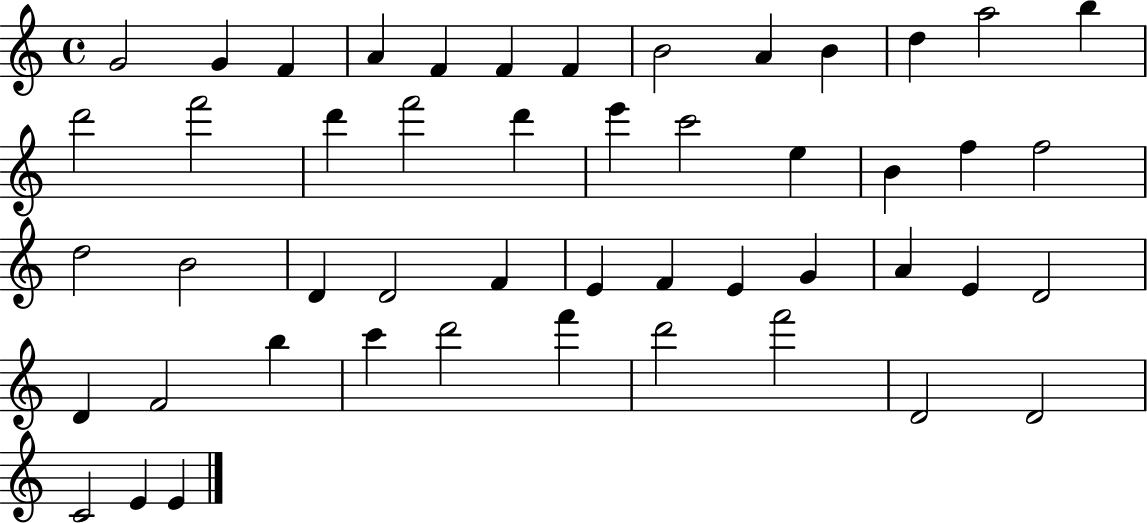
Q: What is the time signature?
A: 4/4